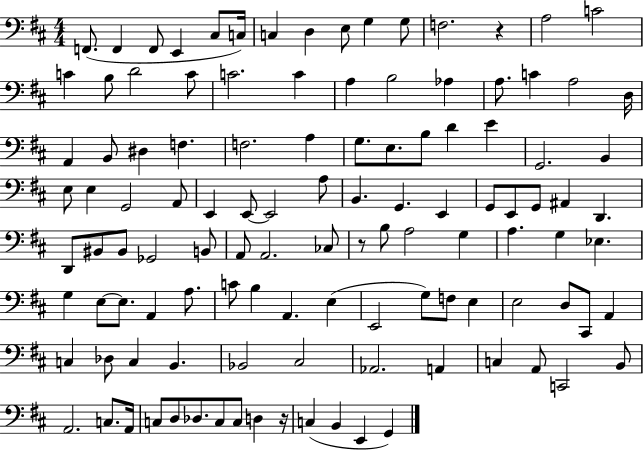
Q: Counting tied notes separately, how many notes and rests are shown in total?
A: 115